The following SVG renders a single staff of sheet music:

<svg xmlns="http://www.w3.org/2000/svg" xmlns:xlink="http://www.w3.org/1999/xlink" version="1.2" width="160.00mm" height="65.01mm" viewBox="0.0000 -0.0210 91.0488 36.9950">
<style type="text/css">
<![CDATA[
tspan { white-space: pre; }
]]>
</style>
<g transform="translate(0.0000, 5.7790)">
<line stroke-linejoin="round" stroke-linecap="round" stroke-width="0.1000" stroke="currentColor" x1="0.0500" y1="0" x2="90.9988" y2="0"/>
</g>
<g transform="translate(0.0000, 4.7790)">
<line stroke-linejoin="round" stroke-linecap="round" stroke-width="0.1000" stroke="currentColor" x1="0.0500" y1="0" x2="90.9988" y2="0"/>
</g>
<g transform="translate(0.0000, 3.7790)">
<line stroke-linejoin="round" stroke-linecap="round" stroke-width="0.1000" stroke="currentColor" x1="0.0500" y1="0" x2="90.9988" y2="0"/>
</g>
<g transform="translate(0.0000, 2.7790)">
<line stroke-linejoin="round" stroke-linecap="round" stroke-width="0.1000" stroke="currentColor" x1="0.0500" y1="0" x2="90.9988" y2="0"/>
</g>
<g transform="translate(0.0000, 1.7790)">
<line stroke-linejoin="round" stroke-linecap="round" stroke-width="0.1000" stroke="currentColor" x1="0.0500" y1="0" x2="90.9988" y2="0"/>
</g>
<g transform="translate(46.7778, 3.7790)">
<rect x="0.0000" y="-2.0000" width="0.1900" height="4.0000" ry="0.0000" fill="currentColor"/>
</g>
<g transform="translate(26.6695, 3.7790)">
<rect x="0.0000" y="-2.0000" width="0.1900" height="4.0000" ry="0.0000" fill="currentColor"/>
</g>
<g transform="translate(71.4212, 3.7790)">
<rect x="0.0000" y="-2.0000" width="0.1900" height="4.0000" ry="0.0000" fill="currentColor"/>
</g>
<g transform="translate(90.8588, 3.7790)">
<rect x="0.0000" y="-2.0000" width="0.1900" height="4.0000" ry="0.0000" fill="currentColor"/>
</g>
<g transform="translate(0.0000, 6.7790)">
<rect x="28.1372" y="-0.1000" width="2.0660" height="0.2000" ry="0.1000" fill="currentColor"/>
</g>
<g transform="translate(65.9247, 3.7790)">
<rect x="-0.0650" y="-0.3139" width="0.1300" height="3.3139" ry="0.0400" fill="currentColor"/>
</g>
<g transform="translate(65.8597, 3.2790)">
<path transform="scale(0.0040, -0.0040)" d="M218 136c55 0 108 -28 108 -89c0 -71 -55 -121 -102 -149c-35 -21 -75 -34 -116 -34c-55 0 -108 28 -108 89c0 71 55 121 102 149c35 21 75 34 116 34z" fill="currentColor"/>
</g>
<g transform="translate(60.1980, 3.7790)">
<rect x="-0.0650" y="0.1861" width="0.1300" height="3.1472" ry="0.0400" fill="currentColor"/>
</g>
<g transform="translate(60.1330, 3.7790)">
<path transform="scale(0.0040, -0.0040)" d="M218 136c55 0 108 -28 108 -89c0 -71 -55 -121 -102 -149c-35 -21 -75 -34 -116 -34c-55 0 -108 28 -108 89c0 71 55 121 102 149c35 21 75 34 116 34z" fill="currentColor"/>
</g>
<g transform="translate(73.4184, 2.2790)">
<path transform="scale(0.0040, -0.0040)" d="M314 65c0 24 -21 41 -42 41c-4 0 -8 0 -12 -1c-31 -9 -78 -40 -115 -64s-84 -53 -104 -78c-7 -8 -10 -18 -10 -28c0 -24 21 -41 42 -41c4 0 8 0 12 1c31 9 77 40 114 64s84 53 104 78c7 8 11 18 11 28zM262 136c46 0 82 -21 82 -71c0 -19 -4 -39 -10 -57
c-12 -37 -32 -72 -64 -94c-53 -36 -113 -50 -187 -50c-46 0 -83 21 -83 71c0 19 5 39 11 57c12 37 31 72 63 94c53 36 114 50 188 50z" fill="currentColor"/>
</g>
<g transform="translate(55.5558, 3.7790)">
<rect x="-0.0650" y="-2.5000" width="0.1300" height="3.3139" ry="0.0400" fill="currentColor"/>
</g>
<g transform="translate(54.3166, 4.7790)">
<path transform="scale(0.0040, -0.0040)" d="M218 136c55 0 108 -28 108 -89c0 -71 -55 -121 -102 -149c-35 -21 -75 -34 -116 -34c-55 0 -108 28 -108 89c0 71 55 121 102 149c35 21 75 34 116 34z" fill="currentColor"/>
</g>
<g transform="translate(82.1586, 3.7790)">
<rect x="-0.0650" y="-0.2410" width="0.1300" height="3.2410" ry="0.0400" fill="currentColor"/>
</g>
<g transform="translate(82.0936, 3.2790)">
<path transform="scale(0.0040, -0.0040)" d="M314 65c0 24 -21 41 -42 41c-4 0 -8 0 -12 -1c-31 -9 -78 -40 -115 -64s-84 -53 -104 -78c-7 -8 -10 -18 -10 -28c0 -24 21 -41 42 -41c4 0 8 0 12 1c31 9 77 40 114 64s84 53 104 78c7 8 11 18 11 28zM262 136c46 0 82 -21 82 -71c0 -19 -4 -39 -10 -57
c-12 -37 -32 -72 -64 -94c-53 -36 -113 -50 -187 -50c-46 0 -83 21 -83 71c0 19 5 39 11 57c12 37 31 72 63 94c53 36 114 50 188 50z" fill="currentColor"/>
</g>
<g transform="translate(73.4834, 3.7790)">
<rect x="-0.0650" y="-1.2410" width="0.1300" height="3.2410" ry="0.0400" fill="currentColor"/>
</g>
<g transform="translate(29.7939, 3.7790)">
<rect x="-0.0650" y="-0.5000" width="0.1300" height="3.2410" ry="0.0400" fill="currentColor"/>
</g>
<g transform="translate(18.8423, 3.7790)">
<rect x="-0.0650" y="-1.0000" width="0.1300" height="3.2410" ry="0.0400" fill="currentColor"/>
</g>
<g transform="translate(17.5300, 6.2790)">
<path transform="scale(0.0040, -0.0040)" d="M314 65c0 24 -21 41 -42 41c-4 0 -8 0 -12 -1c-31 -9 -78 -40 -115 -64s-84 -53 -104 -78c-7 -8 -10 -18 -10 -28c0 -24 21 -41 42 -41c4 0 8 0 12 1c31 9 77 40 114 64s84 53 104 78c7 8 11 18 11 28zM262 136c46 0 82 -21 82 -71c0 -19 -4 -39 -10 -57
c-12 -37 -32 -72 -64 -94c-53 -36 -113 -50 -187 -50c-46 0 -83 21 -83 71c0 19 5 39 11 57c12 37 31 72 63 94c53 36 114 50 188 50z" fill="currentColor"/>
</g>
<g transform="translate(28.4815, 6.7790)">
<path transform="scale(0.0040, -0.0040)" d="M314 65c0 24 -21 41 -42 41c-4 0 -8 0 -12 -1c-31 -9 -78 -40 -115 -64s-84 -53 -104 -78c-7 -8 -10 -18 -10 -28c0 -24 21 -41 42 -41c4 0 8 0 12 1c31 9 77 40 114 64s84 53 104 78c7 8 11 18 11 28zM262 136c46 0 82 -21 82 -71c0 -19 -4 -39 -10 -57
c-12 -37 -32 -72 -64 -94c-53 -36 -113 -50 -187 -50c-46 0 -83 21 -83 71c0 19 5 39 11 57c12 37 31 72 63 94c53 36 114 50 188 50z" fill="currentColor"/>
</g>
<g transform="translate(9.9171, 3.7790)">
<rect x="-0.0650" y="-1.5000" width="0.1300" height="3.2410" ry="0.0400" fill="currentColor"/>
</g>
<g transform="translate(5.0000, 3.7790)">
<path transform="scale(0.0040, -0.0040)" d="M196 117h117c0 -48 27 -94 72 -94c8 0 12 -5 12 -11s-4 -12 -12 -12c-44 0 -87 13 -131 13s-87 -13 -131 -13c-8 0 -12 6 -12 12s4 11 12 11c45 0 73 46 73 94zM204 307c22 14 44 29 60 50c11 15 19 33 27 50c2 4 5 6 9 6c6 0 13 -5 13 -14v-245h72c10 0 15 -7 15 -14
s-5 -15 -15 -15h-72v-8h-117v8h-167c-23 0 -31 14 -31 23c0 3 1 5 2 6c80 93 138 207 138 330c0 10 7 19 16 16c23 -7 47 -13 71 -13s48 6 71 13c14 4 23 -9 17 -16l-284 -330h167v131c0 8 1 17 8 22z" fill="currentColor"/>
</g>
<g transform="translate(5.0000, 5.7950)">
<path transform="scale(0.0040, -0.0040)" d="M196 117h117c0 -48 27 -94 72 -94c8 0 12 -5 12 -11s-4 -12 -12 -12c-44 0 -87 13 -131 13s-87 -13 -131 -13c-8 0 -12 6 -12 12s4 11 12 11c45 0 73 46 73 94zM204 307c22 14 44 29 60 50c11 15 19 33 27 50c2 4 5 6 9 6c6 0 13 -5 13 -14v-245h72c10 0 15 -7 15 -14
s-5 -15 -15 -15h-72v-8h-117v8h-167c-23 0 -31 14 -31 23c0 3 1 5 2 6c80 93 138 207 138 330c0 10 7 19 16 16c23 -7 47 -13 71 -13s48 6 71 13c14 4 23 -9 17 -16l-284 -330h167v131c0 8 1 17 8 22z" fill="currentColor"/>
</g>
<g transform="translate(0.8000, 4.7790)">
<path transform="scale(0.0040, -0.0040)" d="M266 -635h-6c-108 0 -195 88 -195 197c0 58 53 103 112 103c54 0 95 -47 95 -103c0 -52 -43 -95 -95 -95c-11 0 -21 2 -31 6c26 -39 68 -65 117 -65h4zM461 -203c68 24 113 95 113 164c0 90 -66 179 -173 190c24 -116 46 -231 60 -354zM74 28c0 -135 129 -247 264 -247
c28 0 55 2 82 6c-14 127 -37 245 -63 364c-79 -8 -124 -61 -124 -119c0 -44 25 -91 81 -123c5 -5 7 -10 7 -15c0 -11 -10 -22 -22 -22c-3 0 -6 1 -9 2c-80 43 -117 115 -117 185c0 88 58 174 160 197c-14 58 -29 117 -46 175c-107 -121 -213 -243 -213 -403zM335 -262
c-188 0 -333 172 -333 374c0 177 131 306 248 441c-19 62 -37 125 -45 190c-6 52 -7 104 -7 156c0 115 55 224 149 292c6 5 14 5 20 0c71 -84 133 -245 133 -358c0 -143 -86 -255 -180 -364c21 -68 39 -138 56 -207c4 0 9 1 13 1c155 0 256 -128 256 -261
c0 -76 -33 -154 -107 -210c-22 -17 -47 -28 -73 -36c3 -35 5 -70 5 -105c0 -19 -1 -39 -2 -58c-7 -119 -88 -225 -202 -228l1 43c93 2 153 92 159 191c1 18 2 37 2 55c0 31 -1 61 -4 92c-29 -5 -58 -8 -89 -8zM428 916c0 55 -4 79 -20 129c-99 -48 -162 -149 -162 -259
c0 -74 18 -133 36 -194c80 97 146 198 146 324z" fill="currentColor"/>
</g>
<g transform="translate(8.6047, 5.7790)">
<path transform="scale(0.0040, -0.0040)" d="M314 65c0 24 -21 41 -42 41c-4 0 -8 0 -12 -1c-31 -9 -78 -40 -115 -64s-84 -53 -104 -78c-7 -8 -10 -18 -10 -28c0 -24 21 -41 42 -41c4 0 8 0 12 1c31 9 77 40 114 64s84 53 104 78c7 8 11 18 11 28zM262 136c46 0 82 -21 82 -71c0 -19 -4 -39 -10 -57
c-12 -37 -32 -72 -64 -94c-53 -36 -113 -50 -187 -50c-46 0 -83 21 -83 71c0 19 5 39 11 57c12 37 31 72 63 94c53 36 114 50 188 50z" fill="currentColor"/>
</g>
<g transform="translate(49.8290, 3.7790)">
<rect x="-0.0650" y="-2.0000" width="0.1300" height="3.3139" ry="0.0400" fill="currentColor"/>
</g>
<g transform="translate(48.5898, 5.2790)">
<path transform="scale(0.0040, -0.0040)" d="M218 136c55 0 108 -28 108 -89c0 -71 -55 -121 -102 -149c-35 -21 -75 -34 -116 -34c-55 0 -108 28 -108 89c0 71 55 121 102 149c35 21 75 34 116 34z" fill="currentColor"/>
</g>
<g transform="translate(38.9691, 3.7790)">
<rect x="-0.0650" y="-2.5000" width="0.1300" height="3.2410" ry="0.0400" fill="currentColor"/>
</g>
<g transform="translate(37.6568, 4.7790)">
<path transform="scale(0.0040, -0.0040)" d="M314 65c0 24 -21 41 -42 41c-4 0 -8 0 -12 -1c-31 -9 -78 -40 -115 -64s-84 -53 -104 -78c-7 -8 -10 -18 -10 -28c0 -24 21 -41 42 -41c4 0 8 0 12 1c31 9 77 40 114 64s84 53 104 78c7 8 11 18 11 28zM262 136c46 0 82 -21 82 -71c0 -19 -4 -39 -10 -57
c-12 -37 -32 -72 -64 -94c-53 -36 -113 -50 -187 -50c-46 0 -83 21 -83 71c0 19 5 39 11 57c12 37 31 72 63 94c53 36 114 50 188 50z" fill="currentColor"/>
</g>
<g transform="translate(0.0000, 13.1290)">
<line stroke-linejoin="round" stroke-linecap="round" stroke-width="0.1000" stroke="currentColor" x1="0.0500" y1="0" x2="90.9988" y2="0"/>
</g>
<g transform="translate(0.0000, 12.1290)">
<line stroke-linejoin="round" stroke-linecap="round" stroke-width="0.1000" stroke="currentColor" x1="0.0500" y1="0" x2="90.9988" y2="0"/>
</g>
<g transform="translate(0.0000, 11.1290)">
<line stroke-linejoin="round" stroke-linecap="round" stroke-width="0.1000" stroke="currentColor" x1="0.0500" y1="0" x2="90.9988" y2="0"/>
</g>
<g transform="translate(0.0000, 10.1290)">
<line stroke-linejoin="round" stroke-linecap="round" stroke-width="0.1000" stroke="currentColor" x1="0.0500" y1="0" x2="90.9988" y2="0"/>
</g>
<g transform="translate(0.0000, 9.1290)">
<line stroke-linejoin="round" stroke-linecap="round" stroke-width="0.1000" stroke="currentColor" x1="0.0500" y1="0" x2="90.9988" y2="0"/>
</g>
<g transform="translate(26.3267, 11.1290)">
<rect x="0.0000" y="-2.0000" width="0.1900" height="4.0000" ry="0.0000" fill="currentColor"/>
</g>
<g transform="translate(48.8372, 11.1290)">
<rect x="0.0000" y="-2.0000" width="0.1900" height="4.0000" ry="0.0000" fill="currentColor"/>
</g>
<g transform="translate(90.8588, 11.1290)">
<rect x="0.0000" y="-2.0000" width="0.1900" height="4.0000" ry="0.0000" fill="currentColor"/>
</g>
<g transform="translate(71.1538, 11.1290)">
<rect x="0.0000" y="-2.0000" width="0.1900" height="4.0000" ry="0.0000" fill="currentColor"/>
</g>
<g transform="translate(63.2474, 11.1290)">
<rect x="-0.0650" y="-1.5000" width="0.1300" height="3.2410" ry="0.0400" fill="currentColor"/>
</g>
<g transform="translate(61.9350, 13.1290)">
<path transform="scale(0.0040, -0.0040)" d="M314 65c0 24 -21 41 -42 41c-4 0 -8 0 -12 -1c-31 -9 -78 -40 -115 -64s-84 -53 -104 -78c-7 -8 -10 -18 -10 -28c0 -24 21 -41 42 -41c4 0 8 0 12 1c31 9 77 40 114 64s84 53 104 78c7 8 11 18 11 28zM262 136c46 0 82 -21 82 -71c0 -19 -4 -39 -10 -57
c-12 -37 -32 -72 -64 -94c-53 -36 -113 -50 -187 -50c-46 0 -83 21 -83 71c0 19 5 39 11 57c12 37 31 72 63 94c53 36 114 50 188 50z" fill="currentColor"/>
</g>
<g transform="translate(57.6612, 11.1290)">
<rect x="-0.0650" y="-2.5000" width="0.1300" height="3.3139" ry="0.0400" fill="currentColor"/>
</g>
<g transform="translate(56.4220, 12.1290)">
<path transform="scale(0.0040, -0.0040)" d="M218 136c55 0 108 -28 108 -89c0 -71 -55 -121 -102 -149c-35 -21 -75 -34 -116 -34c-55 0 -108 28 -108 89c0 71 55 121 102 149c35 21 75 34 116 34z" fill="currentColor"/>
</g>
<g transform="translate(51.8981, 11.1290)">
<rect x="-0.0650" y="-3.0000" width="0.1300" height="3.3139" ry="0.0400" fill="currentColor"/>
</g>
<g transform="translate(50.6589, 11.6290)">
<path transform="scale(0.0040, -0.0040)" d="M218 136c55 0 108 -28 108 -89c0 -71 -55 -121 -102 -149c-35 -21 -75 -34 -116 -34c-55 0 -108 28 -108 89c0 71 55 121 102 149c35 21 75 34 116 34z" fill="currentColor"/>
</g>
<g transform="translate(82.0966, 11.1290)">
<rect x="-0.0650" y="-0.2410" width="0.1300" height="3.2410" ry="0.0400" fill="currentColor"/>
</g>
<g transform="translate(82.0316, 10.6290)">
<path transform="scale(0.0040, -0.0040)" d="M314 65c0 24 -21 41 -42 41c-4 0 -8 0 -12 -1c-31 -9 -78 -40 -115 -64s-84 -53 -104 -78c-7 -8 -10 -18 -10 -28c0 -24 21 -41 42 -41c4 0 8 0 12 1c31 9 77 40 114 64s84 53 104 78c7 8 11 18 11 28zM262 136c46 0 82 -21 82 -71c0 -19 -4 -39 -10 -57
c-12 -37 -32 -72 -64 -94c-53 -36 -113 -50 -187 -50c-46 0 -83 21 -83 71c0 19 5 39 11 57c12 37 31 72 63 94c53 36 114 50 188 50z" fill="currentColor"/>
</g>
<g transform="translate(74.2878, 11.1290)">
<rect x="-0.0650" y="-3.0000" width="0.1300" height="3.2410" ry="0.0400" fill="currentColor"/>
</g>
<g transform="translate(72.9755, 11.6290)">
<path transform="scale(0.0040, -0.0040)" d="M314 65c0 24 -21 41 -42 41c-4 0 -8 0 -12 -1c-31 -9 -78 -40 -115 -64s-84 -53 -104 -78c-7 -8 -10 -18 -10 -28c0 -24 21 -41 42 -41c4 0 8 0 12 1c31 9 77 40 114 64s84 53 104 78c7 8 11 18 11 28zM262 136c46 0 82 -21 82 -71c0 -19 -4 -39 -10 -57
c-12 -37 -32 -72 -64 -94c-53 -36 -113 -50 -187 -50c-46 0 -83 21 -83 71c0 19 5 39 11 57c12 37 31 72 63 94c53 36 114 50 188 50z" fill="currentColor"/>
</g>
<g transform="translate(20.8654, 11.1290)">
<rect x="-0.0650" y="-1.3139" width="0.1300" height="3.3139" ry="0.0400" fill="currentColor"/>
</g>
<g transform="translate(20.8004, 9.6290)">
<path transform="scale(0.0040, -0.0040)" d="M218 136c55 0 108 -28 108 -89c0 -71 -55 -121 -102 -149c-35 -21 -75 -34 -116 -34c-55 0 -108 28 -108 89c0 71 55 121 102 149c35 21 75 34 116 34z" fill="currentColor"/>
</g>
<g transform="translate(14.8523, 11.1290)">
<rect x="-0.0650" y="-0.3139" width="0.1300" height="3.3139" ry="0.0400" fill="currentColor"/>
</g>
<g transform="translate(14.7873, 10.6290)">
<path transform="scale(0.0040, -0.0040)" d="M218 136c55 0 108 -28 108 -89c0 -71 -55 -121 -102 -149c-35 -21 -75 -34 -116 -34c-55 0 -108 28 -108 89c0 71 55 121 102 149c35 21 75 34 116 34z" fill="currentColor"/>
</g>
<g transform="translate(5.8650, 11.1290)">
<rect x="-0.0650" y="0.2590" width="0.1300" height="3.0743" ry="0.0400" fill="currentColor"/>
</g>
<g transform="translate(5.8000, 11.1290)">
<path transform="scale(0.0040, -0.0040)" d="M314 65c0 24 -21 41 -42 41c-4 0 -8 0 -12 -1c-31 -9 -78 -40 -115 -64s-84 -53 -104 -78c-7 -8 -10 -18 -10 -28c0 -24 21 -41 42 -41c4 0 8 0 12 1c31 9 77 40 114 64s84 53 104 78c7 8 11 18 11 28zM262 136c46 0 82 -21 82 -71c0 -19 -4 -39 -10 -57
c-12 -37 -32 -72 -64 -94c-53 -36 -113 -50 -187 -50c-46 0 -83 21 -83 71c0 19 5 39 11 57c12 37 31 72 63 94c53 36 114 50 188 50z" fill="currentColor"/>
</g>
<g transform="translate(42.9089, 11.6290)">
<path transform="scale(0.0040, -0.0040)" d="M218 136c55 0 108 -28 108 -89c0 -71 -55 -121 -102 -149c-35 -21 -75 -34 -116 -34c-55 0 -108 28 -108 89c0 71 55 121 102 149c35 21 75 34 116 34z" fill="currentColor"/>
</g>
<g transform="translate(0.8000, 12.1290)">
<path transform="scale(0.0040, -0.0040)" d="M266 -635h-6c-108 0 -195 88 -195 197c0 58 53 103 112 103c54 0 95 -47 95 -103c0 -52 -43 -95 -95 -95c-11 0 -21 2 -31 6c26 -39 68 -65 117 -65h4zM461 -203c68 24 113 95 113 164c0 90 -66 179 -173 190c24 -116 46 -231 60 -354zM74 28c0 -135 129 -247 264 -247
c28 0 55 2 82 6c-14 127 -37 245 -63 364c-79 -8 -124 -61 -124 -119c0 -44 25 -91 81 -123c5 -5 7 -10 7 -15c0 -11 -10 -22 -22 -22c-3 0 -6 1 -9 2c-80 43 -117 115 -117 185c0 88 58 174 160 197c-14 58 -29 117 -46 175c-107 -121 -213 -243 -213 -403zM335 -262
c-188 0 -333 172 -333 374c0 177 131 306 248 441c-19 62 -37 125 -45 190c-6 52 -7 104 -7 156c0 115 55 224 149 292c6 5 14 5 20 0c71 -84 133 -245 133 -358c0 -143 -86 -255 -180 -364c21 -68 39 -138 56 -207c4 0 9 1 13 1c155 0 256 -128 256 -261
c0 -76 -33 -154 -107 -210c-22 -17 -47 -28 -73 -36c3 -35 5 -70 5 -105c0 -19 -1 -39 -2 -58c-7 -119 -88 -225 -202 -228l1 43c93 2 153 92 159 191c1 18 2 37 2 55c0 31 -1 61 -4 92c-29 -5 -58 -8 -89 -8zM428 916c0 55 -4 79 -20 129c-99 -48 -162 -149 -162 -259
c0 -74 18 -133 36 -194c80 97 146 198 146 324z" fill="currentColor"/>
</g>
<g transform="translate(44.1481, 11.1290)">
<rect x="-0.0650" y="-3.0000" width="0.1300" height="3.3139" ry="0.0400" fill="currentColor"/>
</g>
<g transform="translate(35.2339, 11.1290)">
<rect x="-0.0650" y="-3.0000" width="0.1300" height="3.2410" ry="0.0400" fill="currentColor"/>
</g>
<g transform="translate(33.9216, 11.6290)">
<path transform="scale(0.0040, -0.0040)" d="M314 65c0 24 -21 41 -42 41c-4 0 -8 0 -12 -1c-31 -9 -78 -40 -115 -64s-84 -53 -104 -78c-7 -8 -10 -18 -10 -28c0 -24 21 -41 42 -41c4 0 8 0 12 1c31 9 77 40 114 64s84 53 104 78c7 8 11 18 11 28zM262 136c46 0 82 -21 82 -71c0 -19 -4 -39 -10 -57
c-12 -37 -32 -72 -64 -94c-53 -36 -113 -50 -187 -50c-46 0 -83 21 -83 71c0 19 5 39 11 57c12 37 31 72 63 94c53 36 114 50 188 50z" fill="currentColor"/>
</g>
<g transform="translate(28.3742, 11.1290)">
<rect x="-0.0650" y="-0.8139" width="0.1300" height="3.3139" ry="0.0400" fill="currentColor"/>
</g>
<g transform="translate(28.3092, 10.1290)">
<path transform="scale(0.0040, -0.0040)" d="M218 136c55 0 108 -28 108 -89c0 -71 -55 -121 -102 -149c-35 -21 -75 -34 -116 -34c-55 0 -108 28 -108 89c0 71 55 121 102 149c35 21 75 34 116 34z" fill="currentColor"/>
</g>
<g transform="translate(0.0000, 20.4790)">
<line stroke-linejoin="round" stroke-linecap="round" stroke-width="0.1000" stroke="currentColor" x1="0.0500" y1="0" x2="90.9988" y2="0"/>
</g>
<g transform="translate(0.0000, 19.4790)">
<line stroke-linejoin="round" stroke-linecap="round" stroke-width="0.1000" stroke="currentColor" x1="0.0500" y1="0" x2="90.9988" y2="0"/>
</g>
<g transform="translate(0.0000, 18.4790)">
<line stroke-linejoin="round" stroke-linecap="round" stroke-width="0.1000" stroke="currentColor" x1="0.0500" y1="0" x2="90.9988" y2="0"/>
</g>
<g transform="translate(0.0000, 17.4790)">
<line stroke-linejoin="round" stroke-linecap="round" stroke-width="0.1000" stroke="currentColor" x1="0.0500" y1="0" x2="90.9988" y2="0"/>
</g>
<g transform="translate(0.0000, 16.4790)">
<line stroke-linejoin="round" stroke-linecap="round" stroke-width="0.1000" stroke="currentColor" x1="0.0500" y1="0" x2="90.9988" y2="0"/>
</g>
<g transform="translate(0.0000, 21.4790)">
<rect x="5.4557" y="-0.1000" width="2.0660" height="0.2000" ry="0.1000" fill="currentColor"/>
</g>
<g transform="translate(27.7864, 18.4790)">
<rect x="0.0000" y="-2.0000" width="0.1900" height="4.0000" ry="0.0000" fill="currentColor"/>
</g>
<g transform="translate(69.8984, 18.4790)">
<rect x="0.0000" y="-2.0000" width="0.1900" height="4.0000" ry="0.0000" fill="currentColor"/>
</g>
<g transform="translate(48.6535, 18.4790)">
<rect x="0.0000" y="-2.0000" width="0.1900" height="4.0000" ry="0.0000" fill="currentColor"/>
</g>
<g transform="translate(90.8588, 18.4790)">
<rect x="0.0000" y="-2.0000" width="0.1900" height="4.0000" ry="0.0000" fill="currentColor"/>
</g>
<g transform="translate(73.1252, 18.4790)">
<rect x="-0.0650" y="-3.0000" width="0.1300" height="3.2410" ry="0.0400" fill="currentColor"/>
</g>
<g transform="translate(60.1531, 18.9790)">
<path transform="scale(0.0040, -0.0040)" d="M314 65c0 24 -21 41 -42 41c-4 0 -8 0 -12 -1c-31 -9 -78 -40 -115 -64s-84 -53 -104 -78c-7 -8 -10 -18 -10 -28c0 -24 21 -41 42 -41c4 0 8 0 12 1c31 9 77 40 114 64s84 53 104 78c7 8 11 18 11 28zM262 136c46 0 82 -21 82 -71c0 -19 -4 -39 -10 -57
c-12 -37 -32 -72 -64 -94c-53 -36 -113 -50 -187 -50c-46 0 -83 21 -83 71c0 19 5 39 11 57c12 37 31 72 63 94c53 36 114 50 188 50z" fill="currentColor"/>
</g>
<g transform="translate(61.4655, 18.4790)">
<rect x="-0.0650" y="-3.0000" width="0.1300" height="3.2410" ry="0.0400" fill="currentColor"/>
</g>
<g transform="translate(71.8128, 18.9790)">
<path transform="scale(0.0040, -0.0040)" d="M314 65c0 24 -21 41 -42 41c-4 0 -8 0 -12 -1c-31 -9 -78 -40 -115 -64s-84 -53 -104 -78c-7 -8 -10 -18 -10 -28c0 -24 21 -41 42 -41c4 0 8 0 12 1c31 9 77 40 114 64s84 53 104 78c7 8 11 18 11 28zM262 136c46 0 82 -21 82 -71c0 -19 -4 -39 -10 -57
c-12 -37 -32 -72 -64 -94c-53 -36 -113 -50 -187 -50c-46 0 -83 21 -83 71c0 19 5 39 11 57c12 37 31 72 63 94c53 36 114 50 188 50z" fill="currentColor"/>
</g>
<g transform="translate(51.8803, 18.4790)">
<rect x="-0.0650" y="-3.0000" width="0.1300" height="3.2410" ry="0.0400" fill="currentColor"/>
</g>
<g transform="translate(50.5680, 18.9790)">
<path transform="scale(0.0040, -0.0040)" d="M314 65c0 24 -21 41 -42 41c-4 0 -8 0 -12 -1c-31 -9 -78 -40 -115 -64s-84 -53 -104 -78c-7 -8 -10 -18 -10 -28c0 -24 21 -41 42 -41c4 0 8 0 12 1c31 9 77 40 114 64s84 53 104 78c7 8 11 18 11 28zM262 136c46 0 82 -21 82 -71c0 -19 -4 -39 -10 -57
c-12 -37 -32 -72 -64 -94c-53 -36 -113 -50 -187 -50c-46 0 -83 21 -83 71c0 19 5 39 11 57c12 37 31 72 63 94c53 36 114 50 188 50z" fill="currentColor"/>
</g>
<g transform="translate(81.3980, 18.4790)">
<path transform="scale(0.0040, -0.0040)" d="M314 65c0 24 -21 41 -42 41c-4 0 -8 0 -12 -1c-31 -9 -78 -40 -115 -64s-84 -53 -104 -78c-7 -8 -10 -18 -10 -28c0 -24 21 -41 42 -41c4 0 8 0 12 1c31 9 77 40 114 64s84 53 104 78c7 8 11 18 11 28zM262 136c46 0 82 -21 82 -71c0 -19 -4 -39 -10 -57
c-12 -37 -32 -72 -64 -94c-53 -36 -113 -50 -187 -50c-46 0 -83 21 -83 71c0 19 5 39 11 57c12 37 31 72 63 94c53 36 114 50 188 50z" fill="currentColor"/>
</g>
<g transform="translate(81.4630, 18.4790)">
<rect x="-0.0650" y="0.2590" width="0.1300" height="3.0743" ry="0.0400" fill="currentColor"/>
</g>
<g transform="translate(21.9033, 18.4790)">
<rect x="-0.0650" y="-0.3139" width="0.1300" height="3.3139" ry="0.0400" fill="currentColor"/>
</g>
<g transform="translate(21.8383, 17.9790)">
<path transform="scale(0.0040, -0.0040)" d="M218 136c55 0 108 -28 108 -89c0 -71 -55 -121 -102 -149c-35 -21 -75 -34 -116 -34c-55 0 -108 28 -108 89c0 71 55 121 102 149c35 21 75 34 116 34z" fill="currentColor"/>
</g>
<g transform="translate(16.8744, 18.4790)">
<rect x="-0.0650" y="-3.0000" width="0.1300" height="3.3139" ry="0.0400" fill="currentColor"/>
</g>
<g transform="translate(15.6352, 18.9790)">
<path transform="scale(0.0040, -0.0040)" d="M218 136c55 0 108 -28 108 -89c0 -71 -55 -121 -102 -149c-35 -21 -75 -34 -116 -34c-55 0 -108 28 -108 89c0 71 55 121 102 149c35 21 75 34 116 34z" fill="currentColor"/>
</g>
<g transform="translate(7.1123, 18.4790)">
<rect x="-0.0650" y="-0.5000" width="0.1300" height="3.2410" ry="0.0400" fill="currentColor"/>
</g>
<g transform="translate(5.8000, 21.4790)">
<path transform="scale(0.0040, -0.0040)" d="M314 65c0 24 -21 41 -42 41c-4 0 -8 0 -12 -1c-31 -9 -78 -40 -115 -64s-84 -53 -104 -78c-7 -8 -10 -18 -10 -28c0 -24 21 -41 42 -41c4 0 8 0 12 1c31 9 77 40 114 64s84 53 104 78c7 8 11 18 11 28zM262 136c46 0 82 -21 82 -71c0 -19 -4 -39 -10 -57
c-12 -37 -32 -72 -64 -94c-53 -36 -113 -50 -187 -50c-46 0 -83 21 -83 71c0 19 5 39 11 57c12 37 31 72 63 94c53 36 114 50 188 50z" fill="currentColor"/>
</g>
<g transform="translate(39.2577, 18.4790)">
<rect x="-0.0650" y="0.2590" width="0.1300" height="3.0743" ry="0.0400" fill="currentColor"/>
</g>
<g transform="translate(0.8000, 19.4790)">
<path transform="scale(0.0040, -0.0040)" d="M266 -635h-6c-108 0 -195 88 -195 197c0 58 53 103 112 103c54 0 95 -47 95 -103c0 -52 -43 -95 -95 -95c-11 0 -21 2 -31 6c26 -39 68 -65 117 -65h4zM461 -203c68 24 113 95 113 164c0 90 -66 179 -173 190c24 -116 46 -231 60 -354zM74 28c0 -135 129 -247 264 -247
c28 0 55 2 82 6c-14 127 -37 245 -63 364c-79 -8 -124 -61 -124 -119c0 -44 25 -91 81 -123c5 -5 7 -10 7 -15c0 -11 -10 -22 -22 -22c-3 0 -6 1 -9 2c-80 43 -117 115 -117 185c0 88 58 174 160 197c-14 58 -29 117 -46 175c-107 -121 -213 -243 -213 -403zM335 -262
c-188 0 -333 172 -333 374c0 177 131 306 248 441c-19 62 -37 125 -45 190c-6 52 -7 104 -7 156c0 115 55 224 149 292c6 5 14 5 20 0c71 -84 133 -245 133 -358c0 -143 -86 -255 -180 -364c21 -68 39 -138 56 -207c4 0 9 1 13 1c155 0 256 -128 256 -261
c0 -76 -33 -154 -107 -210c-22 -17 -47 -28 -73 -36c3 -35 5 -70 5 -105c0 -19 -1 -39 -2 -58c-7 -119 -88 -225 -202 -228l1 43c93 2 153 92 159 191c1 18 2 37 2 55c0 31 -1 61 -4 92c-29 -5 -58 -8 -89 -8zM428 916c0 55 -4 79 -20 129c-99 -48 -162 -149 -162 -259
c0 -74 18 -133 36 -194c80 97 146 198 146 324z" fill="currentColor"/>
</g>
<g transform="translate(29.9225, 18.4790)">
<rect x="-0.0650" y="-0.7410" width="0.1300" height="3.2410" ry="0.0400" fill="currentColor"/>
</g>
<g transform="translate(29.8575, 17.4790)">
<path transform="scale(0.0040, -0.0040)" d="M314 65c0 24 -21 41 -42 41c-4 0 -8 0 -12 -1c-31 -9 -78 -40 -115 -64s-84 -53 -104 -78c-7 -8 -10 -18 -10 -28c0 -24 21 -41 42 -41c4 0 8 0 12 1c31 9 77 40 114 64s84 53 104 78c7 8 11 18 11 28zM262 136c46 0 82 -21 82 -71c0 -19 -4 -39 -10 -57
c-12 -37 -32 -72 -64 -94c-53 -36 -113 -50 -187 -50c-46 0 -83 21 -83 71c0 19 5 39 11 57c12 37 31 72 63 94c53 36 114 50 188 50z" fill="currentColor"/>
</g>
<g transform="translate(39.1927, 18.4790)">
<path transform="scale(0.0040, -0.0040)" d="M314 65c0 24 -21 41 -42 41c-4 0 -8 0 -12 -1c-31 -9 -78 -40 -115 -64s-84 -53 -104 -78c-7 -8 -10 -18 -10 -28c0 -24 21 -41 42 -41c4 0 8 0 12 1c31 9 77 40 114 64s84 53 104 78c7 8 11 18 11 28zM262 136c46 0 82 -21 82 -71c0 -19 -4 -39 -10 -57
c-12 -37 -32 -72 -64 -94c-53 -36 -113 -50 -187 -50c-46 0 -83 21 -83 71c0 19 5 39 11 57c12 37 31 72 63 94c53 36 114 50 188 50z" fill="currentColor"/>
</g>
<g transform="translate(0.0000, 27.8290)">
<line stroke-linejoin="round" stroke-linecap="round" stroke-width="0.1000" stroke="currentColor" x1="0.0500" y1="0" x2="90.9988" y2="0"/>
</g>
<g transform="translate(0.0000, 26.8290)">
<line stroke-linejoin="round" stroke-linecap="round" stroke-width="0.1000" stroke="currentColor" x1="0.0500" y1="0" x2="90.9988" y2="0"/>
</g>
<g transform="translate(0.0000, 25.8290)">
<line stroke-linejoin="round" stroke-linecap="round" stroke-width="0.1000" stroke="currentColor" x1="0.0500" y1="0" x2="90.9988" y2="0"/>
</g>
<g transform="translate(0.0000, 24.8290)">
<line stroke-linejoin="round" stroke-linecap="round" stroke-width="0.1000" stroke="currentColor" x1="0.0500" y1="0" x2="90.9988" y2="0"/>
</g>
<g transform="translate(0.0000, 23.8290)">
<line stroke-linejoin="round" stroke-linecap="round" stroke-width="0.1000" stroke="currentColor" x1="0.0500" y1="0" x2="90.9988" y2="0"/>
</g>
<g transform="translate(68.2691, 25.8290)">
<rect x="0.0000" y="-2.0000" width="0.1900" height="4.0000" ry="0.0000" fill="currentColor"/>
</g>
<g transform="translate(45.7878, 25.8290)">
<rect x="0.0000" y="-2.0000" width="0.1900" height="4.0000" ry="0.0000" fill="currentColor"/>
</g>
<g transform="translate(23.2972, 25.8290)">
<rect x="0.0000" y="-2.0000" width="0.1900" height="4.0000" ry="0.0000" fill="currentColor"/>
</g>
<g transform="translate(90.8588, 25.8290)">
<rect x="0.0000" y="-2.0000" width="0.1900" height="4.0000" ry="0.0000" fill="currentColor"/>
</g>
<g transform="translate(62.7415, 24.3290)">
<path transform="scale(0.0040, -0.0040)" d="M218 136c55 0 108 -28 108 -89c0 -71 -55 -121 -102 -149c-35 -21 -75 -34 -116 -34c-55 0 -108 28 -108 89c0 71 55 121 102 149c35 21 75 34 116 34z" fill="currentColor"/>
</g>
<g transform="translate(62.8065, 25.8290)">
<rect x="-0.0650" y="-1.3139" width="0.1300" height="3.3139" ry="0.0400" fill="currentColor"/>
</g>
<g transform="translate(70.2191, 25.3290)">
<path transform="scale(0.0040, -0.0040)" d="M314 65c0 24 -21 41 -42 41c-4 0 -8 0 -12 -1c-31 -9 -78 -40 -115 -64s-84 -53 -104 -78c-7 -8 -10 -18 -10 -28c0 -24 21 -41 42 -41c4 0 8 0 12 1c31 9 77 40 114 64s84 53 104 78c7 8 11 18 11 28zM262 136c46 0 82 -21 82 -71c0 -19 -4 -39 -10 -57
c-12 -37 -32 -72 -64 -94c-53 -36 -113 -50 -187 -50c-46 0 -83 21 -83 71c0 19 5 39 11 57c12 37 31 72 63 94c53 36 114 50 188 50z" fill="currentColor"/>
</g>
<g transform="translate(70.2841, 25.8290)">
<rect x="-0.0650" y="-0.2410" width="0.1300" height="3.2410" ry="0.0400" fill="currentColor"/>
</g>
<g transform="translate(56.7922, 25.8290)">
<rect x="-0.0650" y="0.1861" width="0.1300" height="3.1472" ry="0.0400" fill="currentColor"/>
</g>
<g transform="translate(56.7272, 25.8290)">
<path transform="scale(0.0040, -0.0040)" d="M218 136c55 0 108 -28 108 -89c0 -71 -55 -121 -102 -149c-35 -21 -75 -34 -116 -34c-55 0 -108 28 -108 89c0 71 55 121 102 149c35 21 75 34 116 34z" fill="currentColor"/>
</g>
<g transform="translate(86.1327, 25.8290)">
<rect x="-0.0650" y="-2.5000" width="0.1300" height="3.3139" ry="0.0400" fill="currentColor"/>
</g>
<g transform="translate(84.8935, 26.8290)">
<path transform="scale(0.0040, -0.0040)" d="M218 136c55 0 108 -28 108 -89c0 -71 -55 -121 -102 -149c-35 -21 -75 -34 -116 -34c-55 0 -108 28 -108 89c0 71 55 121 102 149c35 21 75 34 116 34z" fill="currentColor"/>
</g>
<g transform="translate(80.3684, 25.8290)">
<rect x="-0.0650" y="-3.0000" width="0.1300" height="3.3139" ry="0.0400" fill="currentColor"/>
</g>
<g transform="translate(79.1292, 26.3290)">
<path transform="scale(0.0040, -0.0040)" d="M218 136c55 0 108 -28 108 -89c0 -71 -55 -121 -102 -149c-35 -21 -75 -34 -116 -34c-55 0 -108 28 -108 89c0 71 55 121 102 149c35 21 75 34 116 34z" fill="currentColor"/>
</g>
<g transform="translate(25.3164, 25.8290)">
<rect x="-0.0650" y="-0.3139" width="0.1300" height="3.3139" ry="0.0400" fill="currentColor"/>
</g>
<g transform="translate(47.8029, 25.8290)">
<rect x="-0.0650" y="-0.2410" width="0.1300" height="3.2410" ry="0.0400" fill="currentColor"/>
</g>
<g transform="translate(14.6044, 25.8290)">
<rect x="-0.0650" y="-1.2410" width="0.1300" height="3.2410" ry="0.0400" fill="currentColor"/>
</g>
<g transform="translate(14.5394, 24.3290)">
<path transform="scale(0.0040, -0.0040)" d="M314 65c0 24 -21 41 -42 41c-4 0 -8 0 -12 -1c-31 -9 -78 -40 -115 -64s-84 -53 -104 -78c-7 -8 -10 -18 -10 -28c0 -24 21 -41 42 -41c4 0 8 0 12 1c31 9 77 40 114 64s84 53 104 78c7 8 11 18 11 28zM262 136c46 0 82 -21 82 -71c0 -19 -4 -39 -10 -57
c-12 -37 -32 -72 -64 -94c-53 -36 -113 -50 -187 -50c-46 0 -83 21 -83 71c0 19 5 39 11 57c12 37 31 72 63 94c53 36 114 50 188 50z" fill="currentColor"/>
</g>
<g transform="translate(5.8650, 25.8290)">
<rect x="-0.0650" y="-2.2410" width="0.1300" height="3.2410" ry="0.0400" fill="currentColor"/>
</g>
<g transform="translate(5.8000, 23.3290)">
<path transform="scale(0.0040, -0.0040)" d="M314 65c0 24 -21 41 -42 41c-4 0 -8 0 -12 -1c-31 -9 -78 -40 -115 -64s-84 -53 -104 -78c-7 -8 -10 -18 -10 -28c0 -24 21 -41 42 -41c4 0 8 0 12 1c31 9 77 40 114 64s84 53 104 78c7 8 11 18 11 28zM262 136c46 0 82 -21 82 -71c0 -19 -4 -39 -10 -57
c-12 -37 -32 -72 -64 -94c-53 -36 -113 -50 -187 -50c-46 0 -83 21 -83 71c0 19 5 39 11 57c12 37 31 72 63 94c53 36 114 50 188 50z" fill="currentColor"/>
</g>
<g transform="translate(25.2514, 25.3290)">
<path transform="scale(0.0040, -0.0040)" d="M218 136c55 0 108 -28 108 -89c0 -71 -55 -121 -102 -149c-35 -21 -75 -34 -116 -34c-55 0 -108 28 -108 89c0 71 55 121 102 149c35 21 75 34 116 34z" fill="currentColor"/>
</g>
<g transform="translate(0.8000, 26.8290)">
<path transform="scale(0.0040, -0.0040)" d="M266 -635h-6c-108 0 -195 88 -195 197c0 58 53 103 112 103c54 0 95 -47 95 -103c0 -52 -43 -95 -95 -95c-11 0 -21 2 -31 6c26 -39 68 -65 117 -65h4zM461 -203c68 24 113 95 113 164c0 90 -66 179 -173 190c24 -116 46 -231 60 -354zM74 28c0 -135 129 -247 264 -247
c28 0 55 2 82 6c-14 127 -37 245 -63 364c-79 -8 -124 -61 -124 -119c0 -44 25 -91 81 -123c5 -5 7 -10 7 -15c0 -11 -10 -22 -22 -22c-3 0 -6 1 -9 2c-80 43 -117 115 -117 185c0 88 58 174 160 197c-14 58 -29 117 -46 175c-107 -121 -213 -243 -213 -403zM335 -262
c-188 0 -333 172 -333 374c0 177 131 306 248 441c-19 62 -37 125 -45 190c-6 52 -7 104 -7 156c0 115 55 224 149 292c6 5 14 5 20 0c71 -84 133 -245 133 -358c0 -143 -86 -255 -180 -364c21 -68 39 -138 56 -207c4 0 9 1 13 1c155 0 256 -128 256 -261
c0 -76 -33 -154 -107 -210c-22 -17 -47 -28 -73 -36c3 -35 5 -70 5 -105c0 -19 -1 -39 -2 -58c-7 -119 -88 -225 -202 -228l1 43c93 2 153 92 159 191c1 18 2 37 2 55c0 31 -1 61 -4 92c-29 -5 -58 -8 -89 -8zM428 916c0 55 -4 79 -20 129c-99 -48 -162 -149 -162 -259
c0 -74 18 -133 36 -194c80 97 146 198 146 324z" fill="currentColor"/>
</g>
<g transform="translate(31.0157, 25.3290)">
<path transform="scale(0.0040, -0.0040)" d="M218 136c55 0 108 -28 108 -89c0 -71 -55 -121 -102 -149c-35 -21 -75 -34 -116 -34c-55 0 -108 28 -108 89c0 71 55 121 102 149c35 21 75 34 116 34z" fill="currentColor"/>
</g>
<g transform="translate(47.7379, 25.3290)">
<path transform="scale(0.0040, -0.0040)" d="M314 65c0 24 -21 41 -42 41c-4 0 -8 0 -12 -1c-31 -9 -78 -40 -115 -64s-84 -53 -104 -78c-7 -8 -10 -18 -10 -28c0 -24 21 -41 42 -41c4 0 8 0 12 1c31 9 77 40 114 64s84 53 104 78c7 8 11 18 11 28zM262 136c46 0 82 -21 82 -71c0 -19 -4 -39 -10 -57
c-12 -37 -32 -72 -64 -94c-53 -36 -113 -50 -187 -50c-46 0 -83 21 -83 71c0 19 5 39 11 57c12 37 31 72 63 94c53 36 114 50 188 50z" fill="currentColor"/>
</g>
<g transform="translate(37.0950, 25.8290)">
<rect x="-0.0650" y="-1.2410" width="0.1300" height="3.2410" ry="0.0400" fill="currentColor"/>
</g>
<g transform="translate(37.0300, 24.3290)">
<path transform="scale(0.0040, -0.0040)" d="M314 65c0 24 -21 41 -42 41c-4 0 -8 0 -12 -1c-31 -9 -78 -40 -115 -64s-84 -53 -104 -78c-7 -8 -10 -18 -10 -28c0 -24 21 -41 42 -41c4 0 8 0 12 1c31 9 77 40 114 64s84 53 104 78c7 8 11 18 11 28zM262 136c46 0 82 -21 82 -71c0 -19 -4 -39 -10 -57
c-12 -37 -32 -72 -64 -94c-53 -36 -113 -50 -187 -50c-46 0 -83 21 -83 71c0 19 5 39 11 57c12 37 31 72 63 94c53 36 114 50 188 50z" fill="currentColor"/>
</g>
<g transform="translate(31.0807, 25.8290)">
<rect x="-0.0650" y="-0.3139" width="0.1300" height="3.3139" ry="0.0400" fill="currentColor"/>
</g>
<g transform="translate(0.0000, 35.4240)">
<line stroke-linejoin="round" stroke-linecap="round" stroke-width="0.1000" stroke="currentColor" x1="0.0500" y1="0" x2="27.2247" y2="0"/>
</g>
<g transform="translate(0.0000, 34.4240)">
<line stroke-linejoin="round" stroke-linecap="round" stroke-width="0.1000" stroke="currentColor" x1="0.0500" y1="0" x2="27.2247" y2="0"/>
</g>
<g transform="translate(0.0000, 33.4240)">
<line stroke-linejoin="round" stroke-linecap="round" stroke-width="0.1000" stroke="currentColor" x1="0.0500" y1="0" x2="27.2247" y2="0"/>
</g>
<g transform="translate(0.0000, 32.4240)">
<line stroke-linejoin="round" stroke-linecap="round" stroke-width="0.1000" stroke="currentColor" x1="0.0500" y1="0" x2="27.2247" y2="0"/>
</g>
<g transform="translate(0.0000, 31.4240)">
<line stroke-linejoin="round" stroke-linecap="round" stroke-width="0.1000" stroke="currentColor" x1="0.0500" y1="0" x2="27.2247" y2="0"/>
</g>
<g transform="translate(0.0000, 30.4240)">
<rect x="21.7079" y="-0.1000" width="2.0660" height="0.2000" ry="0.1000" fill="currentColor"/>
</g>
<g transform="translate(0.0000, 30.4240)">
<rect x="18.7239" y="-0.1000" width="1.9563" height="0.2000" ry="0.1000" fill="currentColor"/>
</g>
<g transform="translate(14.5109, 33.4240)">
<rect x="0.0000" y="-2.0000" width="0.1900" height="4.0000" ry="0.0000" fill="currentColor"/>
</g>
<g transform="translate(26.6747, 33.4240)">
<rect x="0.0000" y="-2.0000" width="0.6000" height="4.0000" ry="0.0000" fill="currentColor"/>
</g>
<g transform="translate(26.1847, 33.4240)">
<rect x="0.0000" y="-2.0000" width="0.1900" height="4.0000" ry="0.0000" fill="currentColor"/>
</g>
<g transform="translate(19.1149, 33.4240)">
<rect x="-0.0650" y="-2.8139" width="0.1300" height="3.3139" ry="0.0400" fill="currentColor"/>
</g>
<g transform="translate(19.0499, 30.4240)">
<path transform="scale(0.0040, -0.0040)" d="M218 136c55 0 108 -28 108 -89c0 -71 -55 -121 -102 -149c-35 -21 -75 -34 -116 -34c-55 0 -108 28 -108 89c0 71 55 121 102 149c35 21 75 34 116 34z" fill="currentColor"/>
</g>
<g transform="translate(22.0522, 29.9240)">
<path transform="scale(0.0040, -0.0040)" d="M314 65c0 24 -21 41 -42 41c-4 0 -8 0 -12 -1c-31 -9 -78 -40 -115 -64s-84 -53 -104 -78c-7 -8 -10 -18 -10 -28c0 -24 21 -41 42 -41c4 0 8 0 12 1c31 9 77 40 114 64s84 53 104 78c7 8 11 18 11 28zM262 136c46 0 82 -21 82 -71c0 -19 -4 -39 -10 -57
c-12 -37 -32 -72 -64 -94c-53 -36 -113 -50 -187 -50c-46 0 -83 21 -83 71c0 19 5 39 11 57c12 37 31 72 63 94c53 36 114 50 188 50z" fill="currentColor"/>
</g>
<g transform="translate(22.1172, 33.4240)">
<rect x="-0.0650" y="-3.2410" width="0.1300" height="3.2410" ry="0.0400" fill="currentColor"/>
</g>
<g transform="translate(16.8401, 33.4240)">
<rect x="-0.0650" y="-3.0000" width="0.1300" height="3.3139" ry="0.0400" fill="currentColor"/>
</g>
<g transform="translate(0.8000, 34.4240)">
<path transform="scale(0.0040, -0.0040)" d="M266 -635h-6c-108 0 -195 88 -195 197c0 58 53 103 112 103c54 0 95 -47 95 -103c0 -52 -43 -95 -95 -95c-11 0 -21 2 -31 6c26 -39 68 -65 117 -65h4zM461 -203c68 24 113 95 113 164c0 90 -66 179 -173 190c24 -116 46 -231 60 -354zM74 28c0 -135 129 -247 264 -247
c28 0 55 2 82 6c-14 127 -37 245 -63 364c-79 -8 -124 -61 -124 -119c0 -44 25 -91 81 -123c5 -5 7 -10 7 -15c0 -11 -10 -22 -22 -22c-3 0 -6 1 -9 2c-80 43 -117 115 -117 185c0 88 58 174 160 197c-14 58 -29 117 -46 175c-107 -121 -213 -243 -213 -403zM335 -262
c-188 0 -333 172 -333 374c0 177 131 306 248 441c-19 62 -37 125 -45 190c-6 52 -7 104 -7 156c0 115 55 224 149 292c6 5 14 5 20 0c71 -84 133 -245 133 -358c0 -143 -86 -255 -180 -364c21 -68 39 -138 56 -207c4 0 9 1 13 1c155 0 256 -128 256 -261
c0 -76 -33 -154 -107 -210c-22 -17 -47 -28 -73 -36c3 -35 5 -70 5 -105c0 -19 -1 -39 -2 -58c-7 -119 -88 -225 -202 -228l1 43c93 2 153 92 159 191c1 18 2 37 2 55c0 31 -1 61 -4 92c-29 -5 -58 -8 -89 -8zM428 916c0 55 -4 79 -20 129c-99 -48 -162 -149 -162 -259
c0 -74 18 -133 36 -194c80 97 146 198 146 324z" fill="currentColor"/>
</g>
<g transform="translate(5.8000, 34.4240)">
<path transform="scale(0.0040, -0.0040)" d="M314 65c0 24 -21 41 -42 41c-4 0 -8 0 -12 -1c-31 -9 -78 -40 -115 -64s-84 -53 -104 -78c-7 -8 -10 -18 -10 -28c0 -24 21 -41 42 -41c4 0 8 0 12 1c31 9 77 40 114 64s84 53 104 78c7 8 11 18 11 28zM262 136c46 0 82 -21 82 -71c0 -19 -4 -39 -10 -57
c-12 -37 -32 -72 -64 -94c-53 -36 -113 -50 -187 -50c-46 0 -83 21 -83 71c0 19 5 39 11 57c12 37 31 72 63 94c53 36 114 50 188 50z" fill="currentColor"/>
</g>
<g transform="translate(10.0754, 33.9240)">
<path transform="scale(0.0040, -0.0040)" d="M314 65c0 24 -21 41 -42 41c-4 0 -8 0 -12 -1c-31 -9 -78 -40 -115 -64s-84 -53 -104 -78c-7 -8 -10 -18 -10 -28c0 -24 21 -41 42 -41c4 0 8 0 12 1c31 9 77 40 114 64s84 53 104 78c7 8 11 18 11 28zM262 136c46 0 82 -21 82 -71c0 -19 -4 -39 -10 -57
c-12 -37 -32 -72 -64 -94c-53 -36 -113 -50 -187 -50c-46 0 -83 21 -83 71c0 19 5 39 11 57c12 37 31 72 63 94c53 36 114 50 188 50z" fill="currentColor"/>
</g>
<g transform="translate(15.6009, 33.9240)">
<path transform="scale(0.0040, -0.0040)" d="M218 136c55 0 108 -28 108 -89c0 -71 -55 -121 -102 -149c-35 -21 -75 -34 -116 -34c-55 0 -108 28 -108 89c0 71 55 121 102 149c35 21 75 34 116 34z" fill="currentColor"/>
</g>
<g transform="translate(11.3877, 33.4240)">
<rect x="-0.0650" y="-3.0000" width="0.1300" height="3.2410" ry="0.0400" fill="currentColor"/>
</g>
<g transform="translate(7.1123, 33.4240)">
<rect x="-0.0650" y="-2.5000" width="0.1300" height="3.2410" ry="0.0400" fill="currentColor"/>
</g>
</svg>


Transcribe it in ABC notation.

X:1
T:
M:4/4
L:1/8
K:C
E4 D4 | C4 G4 | F2 G2 B2 c2 | e4 c4 |
B4 c2 e2 | d2 A4 A2 | A2 G2 E4 | A4 c4 |
C4 A2 c2 | d4 B4 | A4 A4 | A4 B4 |
g4 e4 | c2 c2 e4 | c4 B2 e2 | c4 A2 G2 |
G4 A4 | A2 a2 b4 |]